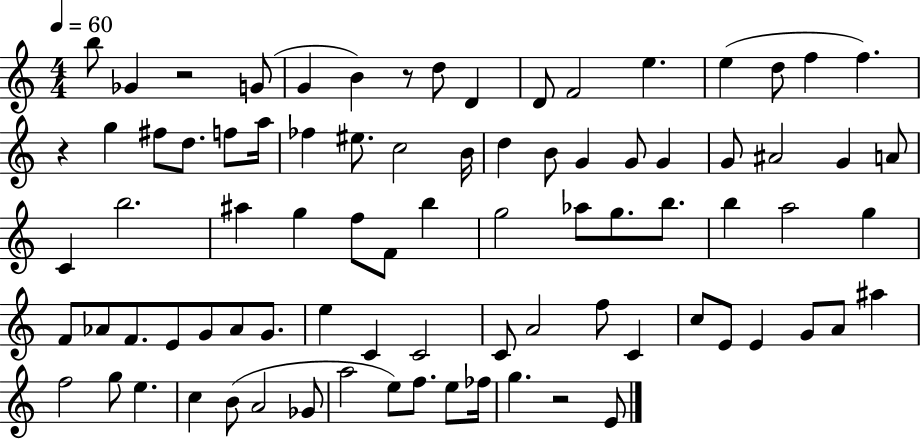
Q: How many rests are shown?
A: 4